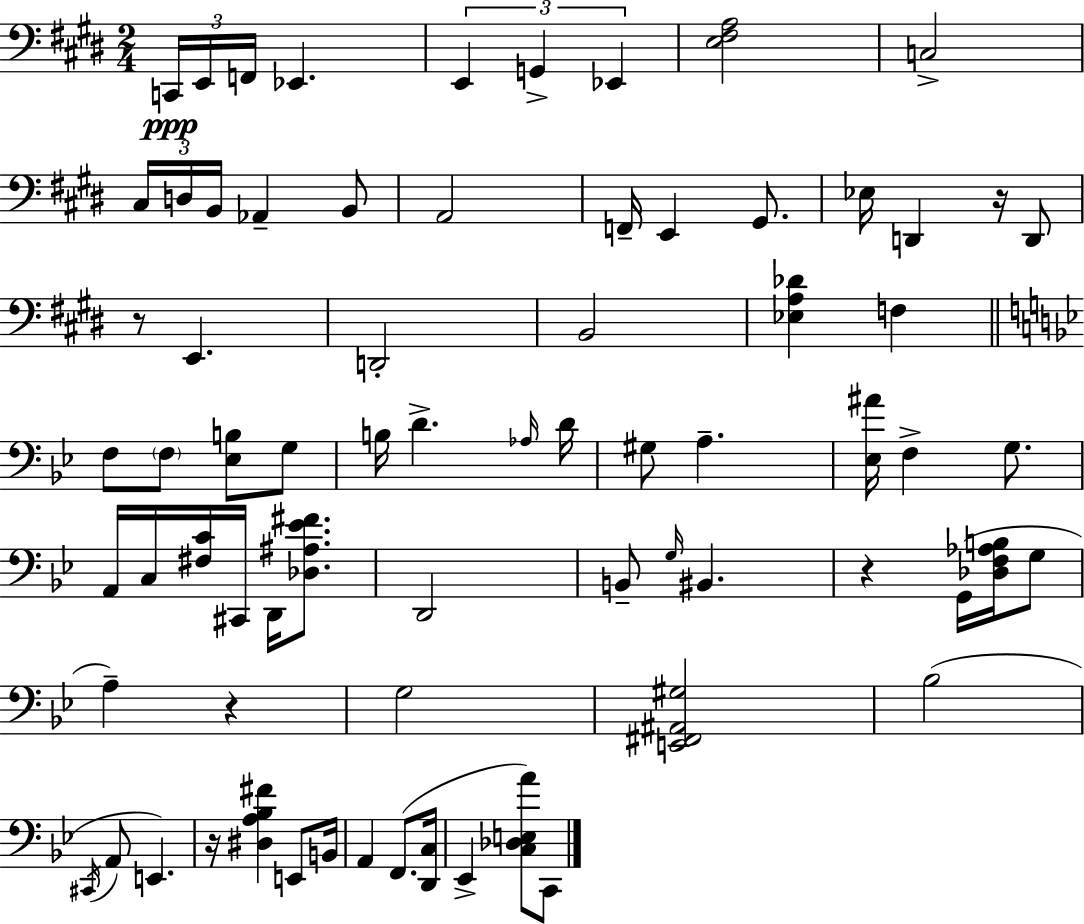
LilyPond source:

{
  \clef bass
  \numericTimeSignature
  \time 2/4
  \key e \major
  \tuplet 3/2 { c,16\ppp e,16 f,16 } ees,4. | \tuplet 3/2 { e,4 g,4-> ees,4 } | <e fis a>2 | c2-> | \break \tuplet 3/2 { cis16 d16 b,16 } aes,4-- b,8 | a,2 | f,16-- e,4 gis,8. | ees16 d,4 r16 d,8 | \break r8 e,4. | d,2-. | b,2 | <ees a des'>4 f4 | \break \bar "||" \break \key bes \major f8 \parenthesize f8 <ees b>8 g8 | b16 d'4.-> \grace { aes16 } d'16 | gis8 a4.-- | <ees ais'>16 f4-> g8. | \break a,16 c16 <fis c'>16 cis,16 d,16 <des ais ees' fis'>8. | d,2 | b,8-- \grace { g16 } bis,4. | r4 g,16( <des f aes b>16 g8 | \break a4--) r4 | g2 | <e, fis, ais, gis>2 | bes2( | \break \acciaccatura { cis,16 } a,8 e,4.) | r16 <dis a bes fis'>4 e,8 b,16 | a,4 f,8.( <d, c>16 | ees,4-> <c des e a'>8) c,8 | \break \bar "|."
}